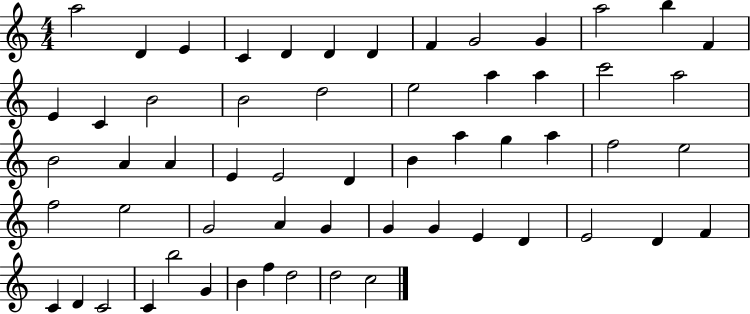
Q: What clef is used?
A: treble